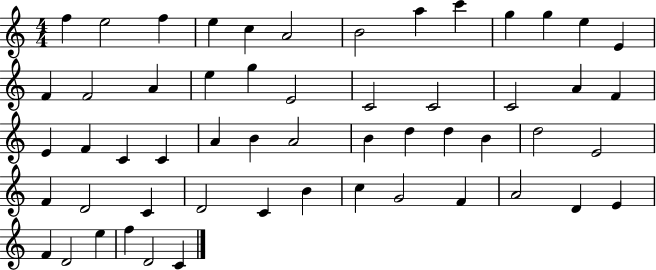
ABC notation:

X:1
T:
M:4/4
L:1/8
K:C
f2 e4 f2 | e2 c2 A4 | B4 a2 c'2 | g2 g2 e2 E2 |
F2 F4 A2 | e2 g2 E4 | C4 C4 | C4 A2 F2 |
E2 F2 C2 C2 | A2 B2 A4 | B2 d2 d2 B2 | d4 E4 |
F2 D4 C2 | D4 C2 B2 | c2 G4 F2 | A4 D2 E2 |
F2 D4 e2 | f2 D4 C2 |]